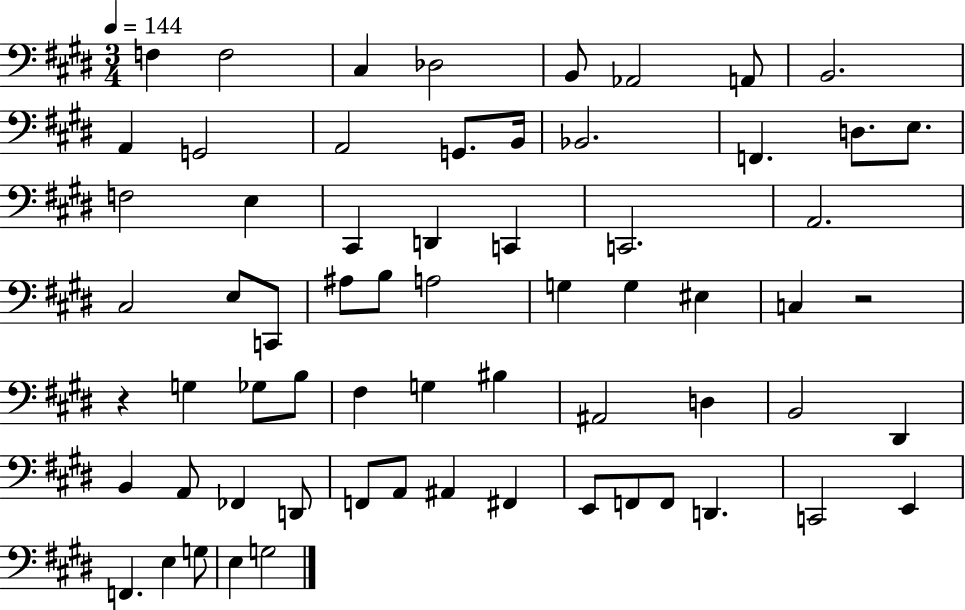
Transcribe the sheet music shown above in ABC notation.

X:1
T:
M:3/4
L:1/8
Q:1/4=144
K:E clef=bass
=F,2 =F,4 | C,2 _D,4 | B,, _A,,4 =A,, | B,,6 |
A,,2 =G,,4 | A,,4 =G,,3/2 B,,/2 | _B,,6 | =F,,3 =D,3/2 E,3/2 |
=F,4 E,2 | C,,2 =D,,2 =C,,2 | =C,,6 | A,,6 |
C,4 E, =C,, | ^A, B, =A,4 | =G,2 =G,2 ^E,2 | =C,2 z4 |
z2 =G,2 _G, B, | F,2 =G,2 ^B,2 | ^A,,4 =D,2 | B,,4 D,,2 |
B,,2 A,, _F,,2 =D,, | =F,, A,, ^A,,2 ^F,,2 | E,, =F,, =F,, =D,,3 | =C,,4 E,,2 |
=F,,3 E,2 =G, | E,2 =G,4 |]